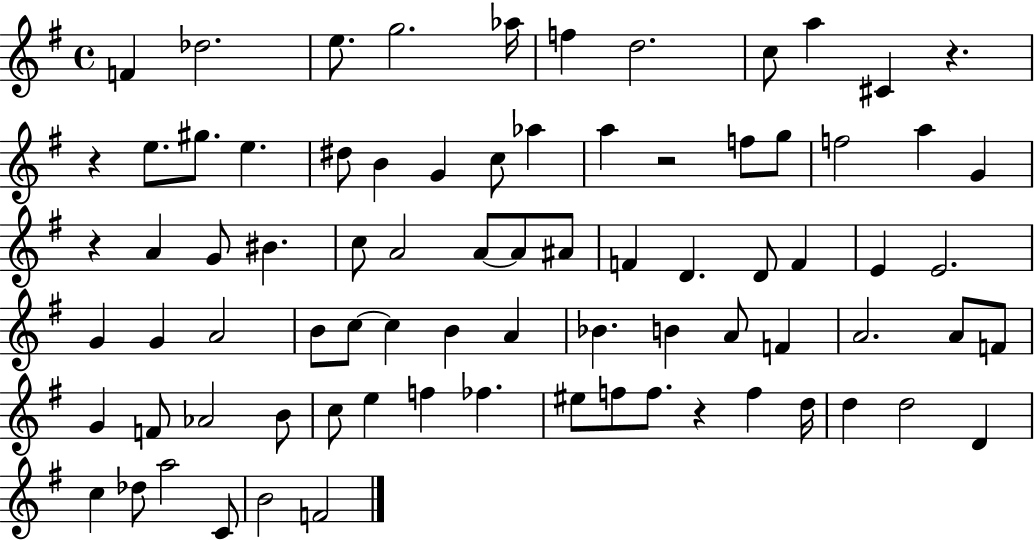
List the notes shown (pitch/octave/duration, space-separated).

F4/q Db5/h. E5/e. G5/h. Ab5/s F5/q D5/h. C5/e A5/q C#4/q R/q. R/q E5/e. G#5/e. E5/q. D#5/e B4/q G4/q C5/e Ab5/q A5/q R/h F5/e G5/e F5/h A5/q G4/q R/q A4/q G4/e B#4/q. C5/e A4/h A4/e A4/e A#4/e F4/q D4/q. D4/e F4/q E4/q E4/h. G4/q G4/q A4/h B4/e C5/e C5/q B4/q A4/q Bb4/q. B4/q A4/e F4/q A4/h. A4/e F4/e G4/q F4/e Ab4/h B4/e C5/e E5/q F5/q Fb5/q. E#5/e F5/e F5/e. R/q F5/q D5/s D5/q D5/h D4/q C5/q Db5/e A5/h C4/e B4/h F4/h